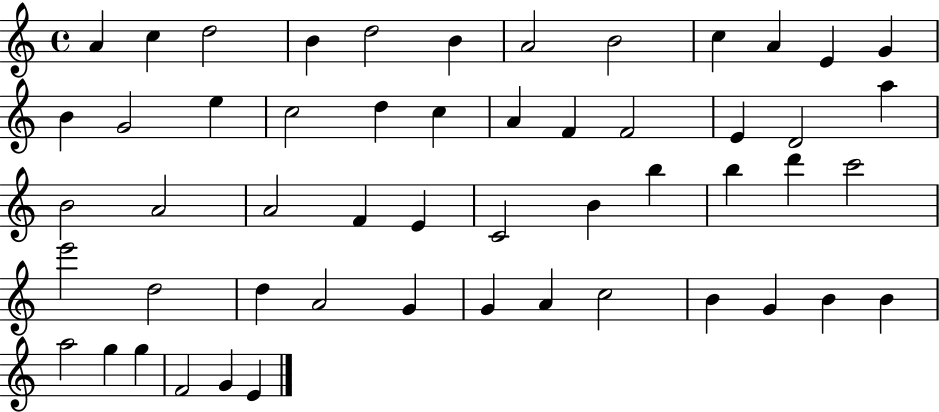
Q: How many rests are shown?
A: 0